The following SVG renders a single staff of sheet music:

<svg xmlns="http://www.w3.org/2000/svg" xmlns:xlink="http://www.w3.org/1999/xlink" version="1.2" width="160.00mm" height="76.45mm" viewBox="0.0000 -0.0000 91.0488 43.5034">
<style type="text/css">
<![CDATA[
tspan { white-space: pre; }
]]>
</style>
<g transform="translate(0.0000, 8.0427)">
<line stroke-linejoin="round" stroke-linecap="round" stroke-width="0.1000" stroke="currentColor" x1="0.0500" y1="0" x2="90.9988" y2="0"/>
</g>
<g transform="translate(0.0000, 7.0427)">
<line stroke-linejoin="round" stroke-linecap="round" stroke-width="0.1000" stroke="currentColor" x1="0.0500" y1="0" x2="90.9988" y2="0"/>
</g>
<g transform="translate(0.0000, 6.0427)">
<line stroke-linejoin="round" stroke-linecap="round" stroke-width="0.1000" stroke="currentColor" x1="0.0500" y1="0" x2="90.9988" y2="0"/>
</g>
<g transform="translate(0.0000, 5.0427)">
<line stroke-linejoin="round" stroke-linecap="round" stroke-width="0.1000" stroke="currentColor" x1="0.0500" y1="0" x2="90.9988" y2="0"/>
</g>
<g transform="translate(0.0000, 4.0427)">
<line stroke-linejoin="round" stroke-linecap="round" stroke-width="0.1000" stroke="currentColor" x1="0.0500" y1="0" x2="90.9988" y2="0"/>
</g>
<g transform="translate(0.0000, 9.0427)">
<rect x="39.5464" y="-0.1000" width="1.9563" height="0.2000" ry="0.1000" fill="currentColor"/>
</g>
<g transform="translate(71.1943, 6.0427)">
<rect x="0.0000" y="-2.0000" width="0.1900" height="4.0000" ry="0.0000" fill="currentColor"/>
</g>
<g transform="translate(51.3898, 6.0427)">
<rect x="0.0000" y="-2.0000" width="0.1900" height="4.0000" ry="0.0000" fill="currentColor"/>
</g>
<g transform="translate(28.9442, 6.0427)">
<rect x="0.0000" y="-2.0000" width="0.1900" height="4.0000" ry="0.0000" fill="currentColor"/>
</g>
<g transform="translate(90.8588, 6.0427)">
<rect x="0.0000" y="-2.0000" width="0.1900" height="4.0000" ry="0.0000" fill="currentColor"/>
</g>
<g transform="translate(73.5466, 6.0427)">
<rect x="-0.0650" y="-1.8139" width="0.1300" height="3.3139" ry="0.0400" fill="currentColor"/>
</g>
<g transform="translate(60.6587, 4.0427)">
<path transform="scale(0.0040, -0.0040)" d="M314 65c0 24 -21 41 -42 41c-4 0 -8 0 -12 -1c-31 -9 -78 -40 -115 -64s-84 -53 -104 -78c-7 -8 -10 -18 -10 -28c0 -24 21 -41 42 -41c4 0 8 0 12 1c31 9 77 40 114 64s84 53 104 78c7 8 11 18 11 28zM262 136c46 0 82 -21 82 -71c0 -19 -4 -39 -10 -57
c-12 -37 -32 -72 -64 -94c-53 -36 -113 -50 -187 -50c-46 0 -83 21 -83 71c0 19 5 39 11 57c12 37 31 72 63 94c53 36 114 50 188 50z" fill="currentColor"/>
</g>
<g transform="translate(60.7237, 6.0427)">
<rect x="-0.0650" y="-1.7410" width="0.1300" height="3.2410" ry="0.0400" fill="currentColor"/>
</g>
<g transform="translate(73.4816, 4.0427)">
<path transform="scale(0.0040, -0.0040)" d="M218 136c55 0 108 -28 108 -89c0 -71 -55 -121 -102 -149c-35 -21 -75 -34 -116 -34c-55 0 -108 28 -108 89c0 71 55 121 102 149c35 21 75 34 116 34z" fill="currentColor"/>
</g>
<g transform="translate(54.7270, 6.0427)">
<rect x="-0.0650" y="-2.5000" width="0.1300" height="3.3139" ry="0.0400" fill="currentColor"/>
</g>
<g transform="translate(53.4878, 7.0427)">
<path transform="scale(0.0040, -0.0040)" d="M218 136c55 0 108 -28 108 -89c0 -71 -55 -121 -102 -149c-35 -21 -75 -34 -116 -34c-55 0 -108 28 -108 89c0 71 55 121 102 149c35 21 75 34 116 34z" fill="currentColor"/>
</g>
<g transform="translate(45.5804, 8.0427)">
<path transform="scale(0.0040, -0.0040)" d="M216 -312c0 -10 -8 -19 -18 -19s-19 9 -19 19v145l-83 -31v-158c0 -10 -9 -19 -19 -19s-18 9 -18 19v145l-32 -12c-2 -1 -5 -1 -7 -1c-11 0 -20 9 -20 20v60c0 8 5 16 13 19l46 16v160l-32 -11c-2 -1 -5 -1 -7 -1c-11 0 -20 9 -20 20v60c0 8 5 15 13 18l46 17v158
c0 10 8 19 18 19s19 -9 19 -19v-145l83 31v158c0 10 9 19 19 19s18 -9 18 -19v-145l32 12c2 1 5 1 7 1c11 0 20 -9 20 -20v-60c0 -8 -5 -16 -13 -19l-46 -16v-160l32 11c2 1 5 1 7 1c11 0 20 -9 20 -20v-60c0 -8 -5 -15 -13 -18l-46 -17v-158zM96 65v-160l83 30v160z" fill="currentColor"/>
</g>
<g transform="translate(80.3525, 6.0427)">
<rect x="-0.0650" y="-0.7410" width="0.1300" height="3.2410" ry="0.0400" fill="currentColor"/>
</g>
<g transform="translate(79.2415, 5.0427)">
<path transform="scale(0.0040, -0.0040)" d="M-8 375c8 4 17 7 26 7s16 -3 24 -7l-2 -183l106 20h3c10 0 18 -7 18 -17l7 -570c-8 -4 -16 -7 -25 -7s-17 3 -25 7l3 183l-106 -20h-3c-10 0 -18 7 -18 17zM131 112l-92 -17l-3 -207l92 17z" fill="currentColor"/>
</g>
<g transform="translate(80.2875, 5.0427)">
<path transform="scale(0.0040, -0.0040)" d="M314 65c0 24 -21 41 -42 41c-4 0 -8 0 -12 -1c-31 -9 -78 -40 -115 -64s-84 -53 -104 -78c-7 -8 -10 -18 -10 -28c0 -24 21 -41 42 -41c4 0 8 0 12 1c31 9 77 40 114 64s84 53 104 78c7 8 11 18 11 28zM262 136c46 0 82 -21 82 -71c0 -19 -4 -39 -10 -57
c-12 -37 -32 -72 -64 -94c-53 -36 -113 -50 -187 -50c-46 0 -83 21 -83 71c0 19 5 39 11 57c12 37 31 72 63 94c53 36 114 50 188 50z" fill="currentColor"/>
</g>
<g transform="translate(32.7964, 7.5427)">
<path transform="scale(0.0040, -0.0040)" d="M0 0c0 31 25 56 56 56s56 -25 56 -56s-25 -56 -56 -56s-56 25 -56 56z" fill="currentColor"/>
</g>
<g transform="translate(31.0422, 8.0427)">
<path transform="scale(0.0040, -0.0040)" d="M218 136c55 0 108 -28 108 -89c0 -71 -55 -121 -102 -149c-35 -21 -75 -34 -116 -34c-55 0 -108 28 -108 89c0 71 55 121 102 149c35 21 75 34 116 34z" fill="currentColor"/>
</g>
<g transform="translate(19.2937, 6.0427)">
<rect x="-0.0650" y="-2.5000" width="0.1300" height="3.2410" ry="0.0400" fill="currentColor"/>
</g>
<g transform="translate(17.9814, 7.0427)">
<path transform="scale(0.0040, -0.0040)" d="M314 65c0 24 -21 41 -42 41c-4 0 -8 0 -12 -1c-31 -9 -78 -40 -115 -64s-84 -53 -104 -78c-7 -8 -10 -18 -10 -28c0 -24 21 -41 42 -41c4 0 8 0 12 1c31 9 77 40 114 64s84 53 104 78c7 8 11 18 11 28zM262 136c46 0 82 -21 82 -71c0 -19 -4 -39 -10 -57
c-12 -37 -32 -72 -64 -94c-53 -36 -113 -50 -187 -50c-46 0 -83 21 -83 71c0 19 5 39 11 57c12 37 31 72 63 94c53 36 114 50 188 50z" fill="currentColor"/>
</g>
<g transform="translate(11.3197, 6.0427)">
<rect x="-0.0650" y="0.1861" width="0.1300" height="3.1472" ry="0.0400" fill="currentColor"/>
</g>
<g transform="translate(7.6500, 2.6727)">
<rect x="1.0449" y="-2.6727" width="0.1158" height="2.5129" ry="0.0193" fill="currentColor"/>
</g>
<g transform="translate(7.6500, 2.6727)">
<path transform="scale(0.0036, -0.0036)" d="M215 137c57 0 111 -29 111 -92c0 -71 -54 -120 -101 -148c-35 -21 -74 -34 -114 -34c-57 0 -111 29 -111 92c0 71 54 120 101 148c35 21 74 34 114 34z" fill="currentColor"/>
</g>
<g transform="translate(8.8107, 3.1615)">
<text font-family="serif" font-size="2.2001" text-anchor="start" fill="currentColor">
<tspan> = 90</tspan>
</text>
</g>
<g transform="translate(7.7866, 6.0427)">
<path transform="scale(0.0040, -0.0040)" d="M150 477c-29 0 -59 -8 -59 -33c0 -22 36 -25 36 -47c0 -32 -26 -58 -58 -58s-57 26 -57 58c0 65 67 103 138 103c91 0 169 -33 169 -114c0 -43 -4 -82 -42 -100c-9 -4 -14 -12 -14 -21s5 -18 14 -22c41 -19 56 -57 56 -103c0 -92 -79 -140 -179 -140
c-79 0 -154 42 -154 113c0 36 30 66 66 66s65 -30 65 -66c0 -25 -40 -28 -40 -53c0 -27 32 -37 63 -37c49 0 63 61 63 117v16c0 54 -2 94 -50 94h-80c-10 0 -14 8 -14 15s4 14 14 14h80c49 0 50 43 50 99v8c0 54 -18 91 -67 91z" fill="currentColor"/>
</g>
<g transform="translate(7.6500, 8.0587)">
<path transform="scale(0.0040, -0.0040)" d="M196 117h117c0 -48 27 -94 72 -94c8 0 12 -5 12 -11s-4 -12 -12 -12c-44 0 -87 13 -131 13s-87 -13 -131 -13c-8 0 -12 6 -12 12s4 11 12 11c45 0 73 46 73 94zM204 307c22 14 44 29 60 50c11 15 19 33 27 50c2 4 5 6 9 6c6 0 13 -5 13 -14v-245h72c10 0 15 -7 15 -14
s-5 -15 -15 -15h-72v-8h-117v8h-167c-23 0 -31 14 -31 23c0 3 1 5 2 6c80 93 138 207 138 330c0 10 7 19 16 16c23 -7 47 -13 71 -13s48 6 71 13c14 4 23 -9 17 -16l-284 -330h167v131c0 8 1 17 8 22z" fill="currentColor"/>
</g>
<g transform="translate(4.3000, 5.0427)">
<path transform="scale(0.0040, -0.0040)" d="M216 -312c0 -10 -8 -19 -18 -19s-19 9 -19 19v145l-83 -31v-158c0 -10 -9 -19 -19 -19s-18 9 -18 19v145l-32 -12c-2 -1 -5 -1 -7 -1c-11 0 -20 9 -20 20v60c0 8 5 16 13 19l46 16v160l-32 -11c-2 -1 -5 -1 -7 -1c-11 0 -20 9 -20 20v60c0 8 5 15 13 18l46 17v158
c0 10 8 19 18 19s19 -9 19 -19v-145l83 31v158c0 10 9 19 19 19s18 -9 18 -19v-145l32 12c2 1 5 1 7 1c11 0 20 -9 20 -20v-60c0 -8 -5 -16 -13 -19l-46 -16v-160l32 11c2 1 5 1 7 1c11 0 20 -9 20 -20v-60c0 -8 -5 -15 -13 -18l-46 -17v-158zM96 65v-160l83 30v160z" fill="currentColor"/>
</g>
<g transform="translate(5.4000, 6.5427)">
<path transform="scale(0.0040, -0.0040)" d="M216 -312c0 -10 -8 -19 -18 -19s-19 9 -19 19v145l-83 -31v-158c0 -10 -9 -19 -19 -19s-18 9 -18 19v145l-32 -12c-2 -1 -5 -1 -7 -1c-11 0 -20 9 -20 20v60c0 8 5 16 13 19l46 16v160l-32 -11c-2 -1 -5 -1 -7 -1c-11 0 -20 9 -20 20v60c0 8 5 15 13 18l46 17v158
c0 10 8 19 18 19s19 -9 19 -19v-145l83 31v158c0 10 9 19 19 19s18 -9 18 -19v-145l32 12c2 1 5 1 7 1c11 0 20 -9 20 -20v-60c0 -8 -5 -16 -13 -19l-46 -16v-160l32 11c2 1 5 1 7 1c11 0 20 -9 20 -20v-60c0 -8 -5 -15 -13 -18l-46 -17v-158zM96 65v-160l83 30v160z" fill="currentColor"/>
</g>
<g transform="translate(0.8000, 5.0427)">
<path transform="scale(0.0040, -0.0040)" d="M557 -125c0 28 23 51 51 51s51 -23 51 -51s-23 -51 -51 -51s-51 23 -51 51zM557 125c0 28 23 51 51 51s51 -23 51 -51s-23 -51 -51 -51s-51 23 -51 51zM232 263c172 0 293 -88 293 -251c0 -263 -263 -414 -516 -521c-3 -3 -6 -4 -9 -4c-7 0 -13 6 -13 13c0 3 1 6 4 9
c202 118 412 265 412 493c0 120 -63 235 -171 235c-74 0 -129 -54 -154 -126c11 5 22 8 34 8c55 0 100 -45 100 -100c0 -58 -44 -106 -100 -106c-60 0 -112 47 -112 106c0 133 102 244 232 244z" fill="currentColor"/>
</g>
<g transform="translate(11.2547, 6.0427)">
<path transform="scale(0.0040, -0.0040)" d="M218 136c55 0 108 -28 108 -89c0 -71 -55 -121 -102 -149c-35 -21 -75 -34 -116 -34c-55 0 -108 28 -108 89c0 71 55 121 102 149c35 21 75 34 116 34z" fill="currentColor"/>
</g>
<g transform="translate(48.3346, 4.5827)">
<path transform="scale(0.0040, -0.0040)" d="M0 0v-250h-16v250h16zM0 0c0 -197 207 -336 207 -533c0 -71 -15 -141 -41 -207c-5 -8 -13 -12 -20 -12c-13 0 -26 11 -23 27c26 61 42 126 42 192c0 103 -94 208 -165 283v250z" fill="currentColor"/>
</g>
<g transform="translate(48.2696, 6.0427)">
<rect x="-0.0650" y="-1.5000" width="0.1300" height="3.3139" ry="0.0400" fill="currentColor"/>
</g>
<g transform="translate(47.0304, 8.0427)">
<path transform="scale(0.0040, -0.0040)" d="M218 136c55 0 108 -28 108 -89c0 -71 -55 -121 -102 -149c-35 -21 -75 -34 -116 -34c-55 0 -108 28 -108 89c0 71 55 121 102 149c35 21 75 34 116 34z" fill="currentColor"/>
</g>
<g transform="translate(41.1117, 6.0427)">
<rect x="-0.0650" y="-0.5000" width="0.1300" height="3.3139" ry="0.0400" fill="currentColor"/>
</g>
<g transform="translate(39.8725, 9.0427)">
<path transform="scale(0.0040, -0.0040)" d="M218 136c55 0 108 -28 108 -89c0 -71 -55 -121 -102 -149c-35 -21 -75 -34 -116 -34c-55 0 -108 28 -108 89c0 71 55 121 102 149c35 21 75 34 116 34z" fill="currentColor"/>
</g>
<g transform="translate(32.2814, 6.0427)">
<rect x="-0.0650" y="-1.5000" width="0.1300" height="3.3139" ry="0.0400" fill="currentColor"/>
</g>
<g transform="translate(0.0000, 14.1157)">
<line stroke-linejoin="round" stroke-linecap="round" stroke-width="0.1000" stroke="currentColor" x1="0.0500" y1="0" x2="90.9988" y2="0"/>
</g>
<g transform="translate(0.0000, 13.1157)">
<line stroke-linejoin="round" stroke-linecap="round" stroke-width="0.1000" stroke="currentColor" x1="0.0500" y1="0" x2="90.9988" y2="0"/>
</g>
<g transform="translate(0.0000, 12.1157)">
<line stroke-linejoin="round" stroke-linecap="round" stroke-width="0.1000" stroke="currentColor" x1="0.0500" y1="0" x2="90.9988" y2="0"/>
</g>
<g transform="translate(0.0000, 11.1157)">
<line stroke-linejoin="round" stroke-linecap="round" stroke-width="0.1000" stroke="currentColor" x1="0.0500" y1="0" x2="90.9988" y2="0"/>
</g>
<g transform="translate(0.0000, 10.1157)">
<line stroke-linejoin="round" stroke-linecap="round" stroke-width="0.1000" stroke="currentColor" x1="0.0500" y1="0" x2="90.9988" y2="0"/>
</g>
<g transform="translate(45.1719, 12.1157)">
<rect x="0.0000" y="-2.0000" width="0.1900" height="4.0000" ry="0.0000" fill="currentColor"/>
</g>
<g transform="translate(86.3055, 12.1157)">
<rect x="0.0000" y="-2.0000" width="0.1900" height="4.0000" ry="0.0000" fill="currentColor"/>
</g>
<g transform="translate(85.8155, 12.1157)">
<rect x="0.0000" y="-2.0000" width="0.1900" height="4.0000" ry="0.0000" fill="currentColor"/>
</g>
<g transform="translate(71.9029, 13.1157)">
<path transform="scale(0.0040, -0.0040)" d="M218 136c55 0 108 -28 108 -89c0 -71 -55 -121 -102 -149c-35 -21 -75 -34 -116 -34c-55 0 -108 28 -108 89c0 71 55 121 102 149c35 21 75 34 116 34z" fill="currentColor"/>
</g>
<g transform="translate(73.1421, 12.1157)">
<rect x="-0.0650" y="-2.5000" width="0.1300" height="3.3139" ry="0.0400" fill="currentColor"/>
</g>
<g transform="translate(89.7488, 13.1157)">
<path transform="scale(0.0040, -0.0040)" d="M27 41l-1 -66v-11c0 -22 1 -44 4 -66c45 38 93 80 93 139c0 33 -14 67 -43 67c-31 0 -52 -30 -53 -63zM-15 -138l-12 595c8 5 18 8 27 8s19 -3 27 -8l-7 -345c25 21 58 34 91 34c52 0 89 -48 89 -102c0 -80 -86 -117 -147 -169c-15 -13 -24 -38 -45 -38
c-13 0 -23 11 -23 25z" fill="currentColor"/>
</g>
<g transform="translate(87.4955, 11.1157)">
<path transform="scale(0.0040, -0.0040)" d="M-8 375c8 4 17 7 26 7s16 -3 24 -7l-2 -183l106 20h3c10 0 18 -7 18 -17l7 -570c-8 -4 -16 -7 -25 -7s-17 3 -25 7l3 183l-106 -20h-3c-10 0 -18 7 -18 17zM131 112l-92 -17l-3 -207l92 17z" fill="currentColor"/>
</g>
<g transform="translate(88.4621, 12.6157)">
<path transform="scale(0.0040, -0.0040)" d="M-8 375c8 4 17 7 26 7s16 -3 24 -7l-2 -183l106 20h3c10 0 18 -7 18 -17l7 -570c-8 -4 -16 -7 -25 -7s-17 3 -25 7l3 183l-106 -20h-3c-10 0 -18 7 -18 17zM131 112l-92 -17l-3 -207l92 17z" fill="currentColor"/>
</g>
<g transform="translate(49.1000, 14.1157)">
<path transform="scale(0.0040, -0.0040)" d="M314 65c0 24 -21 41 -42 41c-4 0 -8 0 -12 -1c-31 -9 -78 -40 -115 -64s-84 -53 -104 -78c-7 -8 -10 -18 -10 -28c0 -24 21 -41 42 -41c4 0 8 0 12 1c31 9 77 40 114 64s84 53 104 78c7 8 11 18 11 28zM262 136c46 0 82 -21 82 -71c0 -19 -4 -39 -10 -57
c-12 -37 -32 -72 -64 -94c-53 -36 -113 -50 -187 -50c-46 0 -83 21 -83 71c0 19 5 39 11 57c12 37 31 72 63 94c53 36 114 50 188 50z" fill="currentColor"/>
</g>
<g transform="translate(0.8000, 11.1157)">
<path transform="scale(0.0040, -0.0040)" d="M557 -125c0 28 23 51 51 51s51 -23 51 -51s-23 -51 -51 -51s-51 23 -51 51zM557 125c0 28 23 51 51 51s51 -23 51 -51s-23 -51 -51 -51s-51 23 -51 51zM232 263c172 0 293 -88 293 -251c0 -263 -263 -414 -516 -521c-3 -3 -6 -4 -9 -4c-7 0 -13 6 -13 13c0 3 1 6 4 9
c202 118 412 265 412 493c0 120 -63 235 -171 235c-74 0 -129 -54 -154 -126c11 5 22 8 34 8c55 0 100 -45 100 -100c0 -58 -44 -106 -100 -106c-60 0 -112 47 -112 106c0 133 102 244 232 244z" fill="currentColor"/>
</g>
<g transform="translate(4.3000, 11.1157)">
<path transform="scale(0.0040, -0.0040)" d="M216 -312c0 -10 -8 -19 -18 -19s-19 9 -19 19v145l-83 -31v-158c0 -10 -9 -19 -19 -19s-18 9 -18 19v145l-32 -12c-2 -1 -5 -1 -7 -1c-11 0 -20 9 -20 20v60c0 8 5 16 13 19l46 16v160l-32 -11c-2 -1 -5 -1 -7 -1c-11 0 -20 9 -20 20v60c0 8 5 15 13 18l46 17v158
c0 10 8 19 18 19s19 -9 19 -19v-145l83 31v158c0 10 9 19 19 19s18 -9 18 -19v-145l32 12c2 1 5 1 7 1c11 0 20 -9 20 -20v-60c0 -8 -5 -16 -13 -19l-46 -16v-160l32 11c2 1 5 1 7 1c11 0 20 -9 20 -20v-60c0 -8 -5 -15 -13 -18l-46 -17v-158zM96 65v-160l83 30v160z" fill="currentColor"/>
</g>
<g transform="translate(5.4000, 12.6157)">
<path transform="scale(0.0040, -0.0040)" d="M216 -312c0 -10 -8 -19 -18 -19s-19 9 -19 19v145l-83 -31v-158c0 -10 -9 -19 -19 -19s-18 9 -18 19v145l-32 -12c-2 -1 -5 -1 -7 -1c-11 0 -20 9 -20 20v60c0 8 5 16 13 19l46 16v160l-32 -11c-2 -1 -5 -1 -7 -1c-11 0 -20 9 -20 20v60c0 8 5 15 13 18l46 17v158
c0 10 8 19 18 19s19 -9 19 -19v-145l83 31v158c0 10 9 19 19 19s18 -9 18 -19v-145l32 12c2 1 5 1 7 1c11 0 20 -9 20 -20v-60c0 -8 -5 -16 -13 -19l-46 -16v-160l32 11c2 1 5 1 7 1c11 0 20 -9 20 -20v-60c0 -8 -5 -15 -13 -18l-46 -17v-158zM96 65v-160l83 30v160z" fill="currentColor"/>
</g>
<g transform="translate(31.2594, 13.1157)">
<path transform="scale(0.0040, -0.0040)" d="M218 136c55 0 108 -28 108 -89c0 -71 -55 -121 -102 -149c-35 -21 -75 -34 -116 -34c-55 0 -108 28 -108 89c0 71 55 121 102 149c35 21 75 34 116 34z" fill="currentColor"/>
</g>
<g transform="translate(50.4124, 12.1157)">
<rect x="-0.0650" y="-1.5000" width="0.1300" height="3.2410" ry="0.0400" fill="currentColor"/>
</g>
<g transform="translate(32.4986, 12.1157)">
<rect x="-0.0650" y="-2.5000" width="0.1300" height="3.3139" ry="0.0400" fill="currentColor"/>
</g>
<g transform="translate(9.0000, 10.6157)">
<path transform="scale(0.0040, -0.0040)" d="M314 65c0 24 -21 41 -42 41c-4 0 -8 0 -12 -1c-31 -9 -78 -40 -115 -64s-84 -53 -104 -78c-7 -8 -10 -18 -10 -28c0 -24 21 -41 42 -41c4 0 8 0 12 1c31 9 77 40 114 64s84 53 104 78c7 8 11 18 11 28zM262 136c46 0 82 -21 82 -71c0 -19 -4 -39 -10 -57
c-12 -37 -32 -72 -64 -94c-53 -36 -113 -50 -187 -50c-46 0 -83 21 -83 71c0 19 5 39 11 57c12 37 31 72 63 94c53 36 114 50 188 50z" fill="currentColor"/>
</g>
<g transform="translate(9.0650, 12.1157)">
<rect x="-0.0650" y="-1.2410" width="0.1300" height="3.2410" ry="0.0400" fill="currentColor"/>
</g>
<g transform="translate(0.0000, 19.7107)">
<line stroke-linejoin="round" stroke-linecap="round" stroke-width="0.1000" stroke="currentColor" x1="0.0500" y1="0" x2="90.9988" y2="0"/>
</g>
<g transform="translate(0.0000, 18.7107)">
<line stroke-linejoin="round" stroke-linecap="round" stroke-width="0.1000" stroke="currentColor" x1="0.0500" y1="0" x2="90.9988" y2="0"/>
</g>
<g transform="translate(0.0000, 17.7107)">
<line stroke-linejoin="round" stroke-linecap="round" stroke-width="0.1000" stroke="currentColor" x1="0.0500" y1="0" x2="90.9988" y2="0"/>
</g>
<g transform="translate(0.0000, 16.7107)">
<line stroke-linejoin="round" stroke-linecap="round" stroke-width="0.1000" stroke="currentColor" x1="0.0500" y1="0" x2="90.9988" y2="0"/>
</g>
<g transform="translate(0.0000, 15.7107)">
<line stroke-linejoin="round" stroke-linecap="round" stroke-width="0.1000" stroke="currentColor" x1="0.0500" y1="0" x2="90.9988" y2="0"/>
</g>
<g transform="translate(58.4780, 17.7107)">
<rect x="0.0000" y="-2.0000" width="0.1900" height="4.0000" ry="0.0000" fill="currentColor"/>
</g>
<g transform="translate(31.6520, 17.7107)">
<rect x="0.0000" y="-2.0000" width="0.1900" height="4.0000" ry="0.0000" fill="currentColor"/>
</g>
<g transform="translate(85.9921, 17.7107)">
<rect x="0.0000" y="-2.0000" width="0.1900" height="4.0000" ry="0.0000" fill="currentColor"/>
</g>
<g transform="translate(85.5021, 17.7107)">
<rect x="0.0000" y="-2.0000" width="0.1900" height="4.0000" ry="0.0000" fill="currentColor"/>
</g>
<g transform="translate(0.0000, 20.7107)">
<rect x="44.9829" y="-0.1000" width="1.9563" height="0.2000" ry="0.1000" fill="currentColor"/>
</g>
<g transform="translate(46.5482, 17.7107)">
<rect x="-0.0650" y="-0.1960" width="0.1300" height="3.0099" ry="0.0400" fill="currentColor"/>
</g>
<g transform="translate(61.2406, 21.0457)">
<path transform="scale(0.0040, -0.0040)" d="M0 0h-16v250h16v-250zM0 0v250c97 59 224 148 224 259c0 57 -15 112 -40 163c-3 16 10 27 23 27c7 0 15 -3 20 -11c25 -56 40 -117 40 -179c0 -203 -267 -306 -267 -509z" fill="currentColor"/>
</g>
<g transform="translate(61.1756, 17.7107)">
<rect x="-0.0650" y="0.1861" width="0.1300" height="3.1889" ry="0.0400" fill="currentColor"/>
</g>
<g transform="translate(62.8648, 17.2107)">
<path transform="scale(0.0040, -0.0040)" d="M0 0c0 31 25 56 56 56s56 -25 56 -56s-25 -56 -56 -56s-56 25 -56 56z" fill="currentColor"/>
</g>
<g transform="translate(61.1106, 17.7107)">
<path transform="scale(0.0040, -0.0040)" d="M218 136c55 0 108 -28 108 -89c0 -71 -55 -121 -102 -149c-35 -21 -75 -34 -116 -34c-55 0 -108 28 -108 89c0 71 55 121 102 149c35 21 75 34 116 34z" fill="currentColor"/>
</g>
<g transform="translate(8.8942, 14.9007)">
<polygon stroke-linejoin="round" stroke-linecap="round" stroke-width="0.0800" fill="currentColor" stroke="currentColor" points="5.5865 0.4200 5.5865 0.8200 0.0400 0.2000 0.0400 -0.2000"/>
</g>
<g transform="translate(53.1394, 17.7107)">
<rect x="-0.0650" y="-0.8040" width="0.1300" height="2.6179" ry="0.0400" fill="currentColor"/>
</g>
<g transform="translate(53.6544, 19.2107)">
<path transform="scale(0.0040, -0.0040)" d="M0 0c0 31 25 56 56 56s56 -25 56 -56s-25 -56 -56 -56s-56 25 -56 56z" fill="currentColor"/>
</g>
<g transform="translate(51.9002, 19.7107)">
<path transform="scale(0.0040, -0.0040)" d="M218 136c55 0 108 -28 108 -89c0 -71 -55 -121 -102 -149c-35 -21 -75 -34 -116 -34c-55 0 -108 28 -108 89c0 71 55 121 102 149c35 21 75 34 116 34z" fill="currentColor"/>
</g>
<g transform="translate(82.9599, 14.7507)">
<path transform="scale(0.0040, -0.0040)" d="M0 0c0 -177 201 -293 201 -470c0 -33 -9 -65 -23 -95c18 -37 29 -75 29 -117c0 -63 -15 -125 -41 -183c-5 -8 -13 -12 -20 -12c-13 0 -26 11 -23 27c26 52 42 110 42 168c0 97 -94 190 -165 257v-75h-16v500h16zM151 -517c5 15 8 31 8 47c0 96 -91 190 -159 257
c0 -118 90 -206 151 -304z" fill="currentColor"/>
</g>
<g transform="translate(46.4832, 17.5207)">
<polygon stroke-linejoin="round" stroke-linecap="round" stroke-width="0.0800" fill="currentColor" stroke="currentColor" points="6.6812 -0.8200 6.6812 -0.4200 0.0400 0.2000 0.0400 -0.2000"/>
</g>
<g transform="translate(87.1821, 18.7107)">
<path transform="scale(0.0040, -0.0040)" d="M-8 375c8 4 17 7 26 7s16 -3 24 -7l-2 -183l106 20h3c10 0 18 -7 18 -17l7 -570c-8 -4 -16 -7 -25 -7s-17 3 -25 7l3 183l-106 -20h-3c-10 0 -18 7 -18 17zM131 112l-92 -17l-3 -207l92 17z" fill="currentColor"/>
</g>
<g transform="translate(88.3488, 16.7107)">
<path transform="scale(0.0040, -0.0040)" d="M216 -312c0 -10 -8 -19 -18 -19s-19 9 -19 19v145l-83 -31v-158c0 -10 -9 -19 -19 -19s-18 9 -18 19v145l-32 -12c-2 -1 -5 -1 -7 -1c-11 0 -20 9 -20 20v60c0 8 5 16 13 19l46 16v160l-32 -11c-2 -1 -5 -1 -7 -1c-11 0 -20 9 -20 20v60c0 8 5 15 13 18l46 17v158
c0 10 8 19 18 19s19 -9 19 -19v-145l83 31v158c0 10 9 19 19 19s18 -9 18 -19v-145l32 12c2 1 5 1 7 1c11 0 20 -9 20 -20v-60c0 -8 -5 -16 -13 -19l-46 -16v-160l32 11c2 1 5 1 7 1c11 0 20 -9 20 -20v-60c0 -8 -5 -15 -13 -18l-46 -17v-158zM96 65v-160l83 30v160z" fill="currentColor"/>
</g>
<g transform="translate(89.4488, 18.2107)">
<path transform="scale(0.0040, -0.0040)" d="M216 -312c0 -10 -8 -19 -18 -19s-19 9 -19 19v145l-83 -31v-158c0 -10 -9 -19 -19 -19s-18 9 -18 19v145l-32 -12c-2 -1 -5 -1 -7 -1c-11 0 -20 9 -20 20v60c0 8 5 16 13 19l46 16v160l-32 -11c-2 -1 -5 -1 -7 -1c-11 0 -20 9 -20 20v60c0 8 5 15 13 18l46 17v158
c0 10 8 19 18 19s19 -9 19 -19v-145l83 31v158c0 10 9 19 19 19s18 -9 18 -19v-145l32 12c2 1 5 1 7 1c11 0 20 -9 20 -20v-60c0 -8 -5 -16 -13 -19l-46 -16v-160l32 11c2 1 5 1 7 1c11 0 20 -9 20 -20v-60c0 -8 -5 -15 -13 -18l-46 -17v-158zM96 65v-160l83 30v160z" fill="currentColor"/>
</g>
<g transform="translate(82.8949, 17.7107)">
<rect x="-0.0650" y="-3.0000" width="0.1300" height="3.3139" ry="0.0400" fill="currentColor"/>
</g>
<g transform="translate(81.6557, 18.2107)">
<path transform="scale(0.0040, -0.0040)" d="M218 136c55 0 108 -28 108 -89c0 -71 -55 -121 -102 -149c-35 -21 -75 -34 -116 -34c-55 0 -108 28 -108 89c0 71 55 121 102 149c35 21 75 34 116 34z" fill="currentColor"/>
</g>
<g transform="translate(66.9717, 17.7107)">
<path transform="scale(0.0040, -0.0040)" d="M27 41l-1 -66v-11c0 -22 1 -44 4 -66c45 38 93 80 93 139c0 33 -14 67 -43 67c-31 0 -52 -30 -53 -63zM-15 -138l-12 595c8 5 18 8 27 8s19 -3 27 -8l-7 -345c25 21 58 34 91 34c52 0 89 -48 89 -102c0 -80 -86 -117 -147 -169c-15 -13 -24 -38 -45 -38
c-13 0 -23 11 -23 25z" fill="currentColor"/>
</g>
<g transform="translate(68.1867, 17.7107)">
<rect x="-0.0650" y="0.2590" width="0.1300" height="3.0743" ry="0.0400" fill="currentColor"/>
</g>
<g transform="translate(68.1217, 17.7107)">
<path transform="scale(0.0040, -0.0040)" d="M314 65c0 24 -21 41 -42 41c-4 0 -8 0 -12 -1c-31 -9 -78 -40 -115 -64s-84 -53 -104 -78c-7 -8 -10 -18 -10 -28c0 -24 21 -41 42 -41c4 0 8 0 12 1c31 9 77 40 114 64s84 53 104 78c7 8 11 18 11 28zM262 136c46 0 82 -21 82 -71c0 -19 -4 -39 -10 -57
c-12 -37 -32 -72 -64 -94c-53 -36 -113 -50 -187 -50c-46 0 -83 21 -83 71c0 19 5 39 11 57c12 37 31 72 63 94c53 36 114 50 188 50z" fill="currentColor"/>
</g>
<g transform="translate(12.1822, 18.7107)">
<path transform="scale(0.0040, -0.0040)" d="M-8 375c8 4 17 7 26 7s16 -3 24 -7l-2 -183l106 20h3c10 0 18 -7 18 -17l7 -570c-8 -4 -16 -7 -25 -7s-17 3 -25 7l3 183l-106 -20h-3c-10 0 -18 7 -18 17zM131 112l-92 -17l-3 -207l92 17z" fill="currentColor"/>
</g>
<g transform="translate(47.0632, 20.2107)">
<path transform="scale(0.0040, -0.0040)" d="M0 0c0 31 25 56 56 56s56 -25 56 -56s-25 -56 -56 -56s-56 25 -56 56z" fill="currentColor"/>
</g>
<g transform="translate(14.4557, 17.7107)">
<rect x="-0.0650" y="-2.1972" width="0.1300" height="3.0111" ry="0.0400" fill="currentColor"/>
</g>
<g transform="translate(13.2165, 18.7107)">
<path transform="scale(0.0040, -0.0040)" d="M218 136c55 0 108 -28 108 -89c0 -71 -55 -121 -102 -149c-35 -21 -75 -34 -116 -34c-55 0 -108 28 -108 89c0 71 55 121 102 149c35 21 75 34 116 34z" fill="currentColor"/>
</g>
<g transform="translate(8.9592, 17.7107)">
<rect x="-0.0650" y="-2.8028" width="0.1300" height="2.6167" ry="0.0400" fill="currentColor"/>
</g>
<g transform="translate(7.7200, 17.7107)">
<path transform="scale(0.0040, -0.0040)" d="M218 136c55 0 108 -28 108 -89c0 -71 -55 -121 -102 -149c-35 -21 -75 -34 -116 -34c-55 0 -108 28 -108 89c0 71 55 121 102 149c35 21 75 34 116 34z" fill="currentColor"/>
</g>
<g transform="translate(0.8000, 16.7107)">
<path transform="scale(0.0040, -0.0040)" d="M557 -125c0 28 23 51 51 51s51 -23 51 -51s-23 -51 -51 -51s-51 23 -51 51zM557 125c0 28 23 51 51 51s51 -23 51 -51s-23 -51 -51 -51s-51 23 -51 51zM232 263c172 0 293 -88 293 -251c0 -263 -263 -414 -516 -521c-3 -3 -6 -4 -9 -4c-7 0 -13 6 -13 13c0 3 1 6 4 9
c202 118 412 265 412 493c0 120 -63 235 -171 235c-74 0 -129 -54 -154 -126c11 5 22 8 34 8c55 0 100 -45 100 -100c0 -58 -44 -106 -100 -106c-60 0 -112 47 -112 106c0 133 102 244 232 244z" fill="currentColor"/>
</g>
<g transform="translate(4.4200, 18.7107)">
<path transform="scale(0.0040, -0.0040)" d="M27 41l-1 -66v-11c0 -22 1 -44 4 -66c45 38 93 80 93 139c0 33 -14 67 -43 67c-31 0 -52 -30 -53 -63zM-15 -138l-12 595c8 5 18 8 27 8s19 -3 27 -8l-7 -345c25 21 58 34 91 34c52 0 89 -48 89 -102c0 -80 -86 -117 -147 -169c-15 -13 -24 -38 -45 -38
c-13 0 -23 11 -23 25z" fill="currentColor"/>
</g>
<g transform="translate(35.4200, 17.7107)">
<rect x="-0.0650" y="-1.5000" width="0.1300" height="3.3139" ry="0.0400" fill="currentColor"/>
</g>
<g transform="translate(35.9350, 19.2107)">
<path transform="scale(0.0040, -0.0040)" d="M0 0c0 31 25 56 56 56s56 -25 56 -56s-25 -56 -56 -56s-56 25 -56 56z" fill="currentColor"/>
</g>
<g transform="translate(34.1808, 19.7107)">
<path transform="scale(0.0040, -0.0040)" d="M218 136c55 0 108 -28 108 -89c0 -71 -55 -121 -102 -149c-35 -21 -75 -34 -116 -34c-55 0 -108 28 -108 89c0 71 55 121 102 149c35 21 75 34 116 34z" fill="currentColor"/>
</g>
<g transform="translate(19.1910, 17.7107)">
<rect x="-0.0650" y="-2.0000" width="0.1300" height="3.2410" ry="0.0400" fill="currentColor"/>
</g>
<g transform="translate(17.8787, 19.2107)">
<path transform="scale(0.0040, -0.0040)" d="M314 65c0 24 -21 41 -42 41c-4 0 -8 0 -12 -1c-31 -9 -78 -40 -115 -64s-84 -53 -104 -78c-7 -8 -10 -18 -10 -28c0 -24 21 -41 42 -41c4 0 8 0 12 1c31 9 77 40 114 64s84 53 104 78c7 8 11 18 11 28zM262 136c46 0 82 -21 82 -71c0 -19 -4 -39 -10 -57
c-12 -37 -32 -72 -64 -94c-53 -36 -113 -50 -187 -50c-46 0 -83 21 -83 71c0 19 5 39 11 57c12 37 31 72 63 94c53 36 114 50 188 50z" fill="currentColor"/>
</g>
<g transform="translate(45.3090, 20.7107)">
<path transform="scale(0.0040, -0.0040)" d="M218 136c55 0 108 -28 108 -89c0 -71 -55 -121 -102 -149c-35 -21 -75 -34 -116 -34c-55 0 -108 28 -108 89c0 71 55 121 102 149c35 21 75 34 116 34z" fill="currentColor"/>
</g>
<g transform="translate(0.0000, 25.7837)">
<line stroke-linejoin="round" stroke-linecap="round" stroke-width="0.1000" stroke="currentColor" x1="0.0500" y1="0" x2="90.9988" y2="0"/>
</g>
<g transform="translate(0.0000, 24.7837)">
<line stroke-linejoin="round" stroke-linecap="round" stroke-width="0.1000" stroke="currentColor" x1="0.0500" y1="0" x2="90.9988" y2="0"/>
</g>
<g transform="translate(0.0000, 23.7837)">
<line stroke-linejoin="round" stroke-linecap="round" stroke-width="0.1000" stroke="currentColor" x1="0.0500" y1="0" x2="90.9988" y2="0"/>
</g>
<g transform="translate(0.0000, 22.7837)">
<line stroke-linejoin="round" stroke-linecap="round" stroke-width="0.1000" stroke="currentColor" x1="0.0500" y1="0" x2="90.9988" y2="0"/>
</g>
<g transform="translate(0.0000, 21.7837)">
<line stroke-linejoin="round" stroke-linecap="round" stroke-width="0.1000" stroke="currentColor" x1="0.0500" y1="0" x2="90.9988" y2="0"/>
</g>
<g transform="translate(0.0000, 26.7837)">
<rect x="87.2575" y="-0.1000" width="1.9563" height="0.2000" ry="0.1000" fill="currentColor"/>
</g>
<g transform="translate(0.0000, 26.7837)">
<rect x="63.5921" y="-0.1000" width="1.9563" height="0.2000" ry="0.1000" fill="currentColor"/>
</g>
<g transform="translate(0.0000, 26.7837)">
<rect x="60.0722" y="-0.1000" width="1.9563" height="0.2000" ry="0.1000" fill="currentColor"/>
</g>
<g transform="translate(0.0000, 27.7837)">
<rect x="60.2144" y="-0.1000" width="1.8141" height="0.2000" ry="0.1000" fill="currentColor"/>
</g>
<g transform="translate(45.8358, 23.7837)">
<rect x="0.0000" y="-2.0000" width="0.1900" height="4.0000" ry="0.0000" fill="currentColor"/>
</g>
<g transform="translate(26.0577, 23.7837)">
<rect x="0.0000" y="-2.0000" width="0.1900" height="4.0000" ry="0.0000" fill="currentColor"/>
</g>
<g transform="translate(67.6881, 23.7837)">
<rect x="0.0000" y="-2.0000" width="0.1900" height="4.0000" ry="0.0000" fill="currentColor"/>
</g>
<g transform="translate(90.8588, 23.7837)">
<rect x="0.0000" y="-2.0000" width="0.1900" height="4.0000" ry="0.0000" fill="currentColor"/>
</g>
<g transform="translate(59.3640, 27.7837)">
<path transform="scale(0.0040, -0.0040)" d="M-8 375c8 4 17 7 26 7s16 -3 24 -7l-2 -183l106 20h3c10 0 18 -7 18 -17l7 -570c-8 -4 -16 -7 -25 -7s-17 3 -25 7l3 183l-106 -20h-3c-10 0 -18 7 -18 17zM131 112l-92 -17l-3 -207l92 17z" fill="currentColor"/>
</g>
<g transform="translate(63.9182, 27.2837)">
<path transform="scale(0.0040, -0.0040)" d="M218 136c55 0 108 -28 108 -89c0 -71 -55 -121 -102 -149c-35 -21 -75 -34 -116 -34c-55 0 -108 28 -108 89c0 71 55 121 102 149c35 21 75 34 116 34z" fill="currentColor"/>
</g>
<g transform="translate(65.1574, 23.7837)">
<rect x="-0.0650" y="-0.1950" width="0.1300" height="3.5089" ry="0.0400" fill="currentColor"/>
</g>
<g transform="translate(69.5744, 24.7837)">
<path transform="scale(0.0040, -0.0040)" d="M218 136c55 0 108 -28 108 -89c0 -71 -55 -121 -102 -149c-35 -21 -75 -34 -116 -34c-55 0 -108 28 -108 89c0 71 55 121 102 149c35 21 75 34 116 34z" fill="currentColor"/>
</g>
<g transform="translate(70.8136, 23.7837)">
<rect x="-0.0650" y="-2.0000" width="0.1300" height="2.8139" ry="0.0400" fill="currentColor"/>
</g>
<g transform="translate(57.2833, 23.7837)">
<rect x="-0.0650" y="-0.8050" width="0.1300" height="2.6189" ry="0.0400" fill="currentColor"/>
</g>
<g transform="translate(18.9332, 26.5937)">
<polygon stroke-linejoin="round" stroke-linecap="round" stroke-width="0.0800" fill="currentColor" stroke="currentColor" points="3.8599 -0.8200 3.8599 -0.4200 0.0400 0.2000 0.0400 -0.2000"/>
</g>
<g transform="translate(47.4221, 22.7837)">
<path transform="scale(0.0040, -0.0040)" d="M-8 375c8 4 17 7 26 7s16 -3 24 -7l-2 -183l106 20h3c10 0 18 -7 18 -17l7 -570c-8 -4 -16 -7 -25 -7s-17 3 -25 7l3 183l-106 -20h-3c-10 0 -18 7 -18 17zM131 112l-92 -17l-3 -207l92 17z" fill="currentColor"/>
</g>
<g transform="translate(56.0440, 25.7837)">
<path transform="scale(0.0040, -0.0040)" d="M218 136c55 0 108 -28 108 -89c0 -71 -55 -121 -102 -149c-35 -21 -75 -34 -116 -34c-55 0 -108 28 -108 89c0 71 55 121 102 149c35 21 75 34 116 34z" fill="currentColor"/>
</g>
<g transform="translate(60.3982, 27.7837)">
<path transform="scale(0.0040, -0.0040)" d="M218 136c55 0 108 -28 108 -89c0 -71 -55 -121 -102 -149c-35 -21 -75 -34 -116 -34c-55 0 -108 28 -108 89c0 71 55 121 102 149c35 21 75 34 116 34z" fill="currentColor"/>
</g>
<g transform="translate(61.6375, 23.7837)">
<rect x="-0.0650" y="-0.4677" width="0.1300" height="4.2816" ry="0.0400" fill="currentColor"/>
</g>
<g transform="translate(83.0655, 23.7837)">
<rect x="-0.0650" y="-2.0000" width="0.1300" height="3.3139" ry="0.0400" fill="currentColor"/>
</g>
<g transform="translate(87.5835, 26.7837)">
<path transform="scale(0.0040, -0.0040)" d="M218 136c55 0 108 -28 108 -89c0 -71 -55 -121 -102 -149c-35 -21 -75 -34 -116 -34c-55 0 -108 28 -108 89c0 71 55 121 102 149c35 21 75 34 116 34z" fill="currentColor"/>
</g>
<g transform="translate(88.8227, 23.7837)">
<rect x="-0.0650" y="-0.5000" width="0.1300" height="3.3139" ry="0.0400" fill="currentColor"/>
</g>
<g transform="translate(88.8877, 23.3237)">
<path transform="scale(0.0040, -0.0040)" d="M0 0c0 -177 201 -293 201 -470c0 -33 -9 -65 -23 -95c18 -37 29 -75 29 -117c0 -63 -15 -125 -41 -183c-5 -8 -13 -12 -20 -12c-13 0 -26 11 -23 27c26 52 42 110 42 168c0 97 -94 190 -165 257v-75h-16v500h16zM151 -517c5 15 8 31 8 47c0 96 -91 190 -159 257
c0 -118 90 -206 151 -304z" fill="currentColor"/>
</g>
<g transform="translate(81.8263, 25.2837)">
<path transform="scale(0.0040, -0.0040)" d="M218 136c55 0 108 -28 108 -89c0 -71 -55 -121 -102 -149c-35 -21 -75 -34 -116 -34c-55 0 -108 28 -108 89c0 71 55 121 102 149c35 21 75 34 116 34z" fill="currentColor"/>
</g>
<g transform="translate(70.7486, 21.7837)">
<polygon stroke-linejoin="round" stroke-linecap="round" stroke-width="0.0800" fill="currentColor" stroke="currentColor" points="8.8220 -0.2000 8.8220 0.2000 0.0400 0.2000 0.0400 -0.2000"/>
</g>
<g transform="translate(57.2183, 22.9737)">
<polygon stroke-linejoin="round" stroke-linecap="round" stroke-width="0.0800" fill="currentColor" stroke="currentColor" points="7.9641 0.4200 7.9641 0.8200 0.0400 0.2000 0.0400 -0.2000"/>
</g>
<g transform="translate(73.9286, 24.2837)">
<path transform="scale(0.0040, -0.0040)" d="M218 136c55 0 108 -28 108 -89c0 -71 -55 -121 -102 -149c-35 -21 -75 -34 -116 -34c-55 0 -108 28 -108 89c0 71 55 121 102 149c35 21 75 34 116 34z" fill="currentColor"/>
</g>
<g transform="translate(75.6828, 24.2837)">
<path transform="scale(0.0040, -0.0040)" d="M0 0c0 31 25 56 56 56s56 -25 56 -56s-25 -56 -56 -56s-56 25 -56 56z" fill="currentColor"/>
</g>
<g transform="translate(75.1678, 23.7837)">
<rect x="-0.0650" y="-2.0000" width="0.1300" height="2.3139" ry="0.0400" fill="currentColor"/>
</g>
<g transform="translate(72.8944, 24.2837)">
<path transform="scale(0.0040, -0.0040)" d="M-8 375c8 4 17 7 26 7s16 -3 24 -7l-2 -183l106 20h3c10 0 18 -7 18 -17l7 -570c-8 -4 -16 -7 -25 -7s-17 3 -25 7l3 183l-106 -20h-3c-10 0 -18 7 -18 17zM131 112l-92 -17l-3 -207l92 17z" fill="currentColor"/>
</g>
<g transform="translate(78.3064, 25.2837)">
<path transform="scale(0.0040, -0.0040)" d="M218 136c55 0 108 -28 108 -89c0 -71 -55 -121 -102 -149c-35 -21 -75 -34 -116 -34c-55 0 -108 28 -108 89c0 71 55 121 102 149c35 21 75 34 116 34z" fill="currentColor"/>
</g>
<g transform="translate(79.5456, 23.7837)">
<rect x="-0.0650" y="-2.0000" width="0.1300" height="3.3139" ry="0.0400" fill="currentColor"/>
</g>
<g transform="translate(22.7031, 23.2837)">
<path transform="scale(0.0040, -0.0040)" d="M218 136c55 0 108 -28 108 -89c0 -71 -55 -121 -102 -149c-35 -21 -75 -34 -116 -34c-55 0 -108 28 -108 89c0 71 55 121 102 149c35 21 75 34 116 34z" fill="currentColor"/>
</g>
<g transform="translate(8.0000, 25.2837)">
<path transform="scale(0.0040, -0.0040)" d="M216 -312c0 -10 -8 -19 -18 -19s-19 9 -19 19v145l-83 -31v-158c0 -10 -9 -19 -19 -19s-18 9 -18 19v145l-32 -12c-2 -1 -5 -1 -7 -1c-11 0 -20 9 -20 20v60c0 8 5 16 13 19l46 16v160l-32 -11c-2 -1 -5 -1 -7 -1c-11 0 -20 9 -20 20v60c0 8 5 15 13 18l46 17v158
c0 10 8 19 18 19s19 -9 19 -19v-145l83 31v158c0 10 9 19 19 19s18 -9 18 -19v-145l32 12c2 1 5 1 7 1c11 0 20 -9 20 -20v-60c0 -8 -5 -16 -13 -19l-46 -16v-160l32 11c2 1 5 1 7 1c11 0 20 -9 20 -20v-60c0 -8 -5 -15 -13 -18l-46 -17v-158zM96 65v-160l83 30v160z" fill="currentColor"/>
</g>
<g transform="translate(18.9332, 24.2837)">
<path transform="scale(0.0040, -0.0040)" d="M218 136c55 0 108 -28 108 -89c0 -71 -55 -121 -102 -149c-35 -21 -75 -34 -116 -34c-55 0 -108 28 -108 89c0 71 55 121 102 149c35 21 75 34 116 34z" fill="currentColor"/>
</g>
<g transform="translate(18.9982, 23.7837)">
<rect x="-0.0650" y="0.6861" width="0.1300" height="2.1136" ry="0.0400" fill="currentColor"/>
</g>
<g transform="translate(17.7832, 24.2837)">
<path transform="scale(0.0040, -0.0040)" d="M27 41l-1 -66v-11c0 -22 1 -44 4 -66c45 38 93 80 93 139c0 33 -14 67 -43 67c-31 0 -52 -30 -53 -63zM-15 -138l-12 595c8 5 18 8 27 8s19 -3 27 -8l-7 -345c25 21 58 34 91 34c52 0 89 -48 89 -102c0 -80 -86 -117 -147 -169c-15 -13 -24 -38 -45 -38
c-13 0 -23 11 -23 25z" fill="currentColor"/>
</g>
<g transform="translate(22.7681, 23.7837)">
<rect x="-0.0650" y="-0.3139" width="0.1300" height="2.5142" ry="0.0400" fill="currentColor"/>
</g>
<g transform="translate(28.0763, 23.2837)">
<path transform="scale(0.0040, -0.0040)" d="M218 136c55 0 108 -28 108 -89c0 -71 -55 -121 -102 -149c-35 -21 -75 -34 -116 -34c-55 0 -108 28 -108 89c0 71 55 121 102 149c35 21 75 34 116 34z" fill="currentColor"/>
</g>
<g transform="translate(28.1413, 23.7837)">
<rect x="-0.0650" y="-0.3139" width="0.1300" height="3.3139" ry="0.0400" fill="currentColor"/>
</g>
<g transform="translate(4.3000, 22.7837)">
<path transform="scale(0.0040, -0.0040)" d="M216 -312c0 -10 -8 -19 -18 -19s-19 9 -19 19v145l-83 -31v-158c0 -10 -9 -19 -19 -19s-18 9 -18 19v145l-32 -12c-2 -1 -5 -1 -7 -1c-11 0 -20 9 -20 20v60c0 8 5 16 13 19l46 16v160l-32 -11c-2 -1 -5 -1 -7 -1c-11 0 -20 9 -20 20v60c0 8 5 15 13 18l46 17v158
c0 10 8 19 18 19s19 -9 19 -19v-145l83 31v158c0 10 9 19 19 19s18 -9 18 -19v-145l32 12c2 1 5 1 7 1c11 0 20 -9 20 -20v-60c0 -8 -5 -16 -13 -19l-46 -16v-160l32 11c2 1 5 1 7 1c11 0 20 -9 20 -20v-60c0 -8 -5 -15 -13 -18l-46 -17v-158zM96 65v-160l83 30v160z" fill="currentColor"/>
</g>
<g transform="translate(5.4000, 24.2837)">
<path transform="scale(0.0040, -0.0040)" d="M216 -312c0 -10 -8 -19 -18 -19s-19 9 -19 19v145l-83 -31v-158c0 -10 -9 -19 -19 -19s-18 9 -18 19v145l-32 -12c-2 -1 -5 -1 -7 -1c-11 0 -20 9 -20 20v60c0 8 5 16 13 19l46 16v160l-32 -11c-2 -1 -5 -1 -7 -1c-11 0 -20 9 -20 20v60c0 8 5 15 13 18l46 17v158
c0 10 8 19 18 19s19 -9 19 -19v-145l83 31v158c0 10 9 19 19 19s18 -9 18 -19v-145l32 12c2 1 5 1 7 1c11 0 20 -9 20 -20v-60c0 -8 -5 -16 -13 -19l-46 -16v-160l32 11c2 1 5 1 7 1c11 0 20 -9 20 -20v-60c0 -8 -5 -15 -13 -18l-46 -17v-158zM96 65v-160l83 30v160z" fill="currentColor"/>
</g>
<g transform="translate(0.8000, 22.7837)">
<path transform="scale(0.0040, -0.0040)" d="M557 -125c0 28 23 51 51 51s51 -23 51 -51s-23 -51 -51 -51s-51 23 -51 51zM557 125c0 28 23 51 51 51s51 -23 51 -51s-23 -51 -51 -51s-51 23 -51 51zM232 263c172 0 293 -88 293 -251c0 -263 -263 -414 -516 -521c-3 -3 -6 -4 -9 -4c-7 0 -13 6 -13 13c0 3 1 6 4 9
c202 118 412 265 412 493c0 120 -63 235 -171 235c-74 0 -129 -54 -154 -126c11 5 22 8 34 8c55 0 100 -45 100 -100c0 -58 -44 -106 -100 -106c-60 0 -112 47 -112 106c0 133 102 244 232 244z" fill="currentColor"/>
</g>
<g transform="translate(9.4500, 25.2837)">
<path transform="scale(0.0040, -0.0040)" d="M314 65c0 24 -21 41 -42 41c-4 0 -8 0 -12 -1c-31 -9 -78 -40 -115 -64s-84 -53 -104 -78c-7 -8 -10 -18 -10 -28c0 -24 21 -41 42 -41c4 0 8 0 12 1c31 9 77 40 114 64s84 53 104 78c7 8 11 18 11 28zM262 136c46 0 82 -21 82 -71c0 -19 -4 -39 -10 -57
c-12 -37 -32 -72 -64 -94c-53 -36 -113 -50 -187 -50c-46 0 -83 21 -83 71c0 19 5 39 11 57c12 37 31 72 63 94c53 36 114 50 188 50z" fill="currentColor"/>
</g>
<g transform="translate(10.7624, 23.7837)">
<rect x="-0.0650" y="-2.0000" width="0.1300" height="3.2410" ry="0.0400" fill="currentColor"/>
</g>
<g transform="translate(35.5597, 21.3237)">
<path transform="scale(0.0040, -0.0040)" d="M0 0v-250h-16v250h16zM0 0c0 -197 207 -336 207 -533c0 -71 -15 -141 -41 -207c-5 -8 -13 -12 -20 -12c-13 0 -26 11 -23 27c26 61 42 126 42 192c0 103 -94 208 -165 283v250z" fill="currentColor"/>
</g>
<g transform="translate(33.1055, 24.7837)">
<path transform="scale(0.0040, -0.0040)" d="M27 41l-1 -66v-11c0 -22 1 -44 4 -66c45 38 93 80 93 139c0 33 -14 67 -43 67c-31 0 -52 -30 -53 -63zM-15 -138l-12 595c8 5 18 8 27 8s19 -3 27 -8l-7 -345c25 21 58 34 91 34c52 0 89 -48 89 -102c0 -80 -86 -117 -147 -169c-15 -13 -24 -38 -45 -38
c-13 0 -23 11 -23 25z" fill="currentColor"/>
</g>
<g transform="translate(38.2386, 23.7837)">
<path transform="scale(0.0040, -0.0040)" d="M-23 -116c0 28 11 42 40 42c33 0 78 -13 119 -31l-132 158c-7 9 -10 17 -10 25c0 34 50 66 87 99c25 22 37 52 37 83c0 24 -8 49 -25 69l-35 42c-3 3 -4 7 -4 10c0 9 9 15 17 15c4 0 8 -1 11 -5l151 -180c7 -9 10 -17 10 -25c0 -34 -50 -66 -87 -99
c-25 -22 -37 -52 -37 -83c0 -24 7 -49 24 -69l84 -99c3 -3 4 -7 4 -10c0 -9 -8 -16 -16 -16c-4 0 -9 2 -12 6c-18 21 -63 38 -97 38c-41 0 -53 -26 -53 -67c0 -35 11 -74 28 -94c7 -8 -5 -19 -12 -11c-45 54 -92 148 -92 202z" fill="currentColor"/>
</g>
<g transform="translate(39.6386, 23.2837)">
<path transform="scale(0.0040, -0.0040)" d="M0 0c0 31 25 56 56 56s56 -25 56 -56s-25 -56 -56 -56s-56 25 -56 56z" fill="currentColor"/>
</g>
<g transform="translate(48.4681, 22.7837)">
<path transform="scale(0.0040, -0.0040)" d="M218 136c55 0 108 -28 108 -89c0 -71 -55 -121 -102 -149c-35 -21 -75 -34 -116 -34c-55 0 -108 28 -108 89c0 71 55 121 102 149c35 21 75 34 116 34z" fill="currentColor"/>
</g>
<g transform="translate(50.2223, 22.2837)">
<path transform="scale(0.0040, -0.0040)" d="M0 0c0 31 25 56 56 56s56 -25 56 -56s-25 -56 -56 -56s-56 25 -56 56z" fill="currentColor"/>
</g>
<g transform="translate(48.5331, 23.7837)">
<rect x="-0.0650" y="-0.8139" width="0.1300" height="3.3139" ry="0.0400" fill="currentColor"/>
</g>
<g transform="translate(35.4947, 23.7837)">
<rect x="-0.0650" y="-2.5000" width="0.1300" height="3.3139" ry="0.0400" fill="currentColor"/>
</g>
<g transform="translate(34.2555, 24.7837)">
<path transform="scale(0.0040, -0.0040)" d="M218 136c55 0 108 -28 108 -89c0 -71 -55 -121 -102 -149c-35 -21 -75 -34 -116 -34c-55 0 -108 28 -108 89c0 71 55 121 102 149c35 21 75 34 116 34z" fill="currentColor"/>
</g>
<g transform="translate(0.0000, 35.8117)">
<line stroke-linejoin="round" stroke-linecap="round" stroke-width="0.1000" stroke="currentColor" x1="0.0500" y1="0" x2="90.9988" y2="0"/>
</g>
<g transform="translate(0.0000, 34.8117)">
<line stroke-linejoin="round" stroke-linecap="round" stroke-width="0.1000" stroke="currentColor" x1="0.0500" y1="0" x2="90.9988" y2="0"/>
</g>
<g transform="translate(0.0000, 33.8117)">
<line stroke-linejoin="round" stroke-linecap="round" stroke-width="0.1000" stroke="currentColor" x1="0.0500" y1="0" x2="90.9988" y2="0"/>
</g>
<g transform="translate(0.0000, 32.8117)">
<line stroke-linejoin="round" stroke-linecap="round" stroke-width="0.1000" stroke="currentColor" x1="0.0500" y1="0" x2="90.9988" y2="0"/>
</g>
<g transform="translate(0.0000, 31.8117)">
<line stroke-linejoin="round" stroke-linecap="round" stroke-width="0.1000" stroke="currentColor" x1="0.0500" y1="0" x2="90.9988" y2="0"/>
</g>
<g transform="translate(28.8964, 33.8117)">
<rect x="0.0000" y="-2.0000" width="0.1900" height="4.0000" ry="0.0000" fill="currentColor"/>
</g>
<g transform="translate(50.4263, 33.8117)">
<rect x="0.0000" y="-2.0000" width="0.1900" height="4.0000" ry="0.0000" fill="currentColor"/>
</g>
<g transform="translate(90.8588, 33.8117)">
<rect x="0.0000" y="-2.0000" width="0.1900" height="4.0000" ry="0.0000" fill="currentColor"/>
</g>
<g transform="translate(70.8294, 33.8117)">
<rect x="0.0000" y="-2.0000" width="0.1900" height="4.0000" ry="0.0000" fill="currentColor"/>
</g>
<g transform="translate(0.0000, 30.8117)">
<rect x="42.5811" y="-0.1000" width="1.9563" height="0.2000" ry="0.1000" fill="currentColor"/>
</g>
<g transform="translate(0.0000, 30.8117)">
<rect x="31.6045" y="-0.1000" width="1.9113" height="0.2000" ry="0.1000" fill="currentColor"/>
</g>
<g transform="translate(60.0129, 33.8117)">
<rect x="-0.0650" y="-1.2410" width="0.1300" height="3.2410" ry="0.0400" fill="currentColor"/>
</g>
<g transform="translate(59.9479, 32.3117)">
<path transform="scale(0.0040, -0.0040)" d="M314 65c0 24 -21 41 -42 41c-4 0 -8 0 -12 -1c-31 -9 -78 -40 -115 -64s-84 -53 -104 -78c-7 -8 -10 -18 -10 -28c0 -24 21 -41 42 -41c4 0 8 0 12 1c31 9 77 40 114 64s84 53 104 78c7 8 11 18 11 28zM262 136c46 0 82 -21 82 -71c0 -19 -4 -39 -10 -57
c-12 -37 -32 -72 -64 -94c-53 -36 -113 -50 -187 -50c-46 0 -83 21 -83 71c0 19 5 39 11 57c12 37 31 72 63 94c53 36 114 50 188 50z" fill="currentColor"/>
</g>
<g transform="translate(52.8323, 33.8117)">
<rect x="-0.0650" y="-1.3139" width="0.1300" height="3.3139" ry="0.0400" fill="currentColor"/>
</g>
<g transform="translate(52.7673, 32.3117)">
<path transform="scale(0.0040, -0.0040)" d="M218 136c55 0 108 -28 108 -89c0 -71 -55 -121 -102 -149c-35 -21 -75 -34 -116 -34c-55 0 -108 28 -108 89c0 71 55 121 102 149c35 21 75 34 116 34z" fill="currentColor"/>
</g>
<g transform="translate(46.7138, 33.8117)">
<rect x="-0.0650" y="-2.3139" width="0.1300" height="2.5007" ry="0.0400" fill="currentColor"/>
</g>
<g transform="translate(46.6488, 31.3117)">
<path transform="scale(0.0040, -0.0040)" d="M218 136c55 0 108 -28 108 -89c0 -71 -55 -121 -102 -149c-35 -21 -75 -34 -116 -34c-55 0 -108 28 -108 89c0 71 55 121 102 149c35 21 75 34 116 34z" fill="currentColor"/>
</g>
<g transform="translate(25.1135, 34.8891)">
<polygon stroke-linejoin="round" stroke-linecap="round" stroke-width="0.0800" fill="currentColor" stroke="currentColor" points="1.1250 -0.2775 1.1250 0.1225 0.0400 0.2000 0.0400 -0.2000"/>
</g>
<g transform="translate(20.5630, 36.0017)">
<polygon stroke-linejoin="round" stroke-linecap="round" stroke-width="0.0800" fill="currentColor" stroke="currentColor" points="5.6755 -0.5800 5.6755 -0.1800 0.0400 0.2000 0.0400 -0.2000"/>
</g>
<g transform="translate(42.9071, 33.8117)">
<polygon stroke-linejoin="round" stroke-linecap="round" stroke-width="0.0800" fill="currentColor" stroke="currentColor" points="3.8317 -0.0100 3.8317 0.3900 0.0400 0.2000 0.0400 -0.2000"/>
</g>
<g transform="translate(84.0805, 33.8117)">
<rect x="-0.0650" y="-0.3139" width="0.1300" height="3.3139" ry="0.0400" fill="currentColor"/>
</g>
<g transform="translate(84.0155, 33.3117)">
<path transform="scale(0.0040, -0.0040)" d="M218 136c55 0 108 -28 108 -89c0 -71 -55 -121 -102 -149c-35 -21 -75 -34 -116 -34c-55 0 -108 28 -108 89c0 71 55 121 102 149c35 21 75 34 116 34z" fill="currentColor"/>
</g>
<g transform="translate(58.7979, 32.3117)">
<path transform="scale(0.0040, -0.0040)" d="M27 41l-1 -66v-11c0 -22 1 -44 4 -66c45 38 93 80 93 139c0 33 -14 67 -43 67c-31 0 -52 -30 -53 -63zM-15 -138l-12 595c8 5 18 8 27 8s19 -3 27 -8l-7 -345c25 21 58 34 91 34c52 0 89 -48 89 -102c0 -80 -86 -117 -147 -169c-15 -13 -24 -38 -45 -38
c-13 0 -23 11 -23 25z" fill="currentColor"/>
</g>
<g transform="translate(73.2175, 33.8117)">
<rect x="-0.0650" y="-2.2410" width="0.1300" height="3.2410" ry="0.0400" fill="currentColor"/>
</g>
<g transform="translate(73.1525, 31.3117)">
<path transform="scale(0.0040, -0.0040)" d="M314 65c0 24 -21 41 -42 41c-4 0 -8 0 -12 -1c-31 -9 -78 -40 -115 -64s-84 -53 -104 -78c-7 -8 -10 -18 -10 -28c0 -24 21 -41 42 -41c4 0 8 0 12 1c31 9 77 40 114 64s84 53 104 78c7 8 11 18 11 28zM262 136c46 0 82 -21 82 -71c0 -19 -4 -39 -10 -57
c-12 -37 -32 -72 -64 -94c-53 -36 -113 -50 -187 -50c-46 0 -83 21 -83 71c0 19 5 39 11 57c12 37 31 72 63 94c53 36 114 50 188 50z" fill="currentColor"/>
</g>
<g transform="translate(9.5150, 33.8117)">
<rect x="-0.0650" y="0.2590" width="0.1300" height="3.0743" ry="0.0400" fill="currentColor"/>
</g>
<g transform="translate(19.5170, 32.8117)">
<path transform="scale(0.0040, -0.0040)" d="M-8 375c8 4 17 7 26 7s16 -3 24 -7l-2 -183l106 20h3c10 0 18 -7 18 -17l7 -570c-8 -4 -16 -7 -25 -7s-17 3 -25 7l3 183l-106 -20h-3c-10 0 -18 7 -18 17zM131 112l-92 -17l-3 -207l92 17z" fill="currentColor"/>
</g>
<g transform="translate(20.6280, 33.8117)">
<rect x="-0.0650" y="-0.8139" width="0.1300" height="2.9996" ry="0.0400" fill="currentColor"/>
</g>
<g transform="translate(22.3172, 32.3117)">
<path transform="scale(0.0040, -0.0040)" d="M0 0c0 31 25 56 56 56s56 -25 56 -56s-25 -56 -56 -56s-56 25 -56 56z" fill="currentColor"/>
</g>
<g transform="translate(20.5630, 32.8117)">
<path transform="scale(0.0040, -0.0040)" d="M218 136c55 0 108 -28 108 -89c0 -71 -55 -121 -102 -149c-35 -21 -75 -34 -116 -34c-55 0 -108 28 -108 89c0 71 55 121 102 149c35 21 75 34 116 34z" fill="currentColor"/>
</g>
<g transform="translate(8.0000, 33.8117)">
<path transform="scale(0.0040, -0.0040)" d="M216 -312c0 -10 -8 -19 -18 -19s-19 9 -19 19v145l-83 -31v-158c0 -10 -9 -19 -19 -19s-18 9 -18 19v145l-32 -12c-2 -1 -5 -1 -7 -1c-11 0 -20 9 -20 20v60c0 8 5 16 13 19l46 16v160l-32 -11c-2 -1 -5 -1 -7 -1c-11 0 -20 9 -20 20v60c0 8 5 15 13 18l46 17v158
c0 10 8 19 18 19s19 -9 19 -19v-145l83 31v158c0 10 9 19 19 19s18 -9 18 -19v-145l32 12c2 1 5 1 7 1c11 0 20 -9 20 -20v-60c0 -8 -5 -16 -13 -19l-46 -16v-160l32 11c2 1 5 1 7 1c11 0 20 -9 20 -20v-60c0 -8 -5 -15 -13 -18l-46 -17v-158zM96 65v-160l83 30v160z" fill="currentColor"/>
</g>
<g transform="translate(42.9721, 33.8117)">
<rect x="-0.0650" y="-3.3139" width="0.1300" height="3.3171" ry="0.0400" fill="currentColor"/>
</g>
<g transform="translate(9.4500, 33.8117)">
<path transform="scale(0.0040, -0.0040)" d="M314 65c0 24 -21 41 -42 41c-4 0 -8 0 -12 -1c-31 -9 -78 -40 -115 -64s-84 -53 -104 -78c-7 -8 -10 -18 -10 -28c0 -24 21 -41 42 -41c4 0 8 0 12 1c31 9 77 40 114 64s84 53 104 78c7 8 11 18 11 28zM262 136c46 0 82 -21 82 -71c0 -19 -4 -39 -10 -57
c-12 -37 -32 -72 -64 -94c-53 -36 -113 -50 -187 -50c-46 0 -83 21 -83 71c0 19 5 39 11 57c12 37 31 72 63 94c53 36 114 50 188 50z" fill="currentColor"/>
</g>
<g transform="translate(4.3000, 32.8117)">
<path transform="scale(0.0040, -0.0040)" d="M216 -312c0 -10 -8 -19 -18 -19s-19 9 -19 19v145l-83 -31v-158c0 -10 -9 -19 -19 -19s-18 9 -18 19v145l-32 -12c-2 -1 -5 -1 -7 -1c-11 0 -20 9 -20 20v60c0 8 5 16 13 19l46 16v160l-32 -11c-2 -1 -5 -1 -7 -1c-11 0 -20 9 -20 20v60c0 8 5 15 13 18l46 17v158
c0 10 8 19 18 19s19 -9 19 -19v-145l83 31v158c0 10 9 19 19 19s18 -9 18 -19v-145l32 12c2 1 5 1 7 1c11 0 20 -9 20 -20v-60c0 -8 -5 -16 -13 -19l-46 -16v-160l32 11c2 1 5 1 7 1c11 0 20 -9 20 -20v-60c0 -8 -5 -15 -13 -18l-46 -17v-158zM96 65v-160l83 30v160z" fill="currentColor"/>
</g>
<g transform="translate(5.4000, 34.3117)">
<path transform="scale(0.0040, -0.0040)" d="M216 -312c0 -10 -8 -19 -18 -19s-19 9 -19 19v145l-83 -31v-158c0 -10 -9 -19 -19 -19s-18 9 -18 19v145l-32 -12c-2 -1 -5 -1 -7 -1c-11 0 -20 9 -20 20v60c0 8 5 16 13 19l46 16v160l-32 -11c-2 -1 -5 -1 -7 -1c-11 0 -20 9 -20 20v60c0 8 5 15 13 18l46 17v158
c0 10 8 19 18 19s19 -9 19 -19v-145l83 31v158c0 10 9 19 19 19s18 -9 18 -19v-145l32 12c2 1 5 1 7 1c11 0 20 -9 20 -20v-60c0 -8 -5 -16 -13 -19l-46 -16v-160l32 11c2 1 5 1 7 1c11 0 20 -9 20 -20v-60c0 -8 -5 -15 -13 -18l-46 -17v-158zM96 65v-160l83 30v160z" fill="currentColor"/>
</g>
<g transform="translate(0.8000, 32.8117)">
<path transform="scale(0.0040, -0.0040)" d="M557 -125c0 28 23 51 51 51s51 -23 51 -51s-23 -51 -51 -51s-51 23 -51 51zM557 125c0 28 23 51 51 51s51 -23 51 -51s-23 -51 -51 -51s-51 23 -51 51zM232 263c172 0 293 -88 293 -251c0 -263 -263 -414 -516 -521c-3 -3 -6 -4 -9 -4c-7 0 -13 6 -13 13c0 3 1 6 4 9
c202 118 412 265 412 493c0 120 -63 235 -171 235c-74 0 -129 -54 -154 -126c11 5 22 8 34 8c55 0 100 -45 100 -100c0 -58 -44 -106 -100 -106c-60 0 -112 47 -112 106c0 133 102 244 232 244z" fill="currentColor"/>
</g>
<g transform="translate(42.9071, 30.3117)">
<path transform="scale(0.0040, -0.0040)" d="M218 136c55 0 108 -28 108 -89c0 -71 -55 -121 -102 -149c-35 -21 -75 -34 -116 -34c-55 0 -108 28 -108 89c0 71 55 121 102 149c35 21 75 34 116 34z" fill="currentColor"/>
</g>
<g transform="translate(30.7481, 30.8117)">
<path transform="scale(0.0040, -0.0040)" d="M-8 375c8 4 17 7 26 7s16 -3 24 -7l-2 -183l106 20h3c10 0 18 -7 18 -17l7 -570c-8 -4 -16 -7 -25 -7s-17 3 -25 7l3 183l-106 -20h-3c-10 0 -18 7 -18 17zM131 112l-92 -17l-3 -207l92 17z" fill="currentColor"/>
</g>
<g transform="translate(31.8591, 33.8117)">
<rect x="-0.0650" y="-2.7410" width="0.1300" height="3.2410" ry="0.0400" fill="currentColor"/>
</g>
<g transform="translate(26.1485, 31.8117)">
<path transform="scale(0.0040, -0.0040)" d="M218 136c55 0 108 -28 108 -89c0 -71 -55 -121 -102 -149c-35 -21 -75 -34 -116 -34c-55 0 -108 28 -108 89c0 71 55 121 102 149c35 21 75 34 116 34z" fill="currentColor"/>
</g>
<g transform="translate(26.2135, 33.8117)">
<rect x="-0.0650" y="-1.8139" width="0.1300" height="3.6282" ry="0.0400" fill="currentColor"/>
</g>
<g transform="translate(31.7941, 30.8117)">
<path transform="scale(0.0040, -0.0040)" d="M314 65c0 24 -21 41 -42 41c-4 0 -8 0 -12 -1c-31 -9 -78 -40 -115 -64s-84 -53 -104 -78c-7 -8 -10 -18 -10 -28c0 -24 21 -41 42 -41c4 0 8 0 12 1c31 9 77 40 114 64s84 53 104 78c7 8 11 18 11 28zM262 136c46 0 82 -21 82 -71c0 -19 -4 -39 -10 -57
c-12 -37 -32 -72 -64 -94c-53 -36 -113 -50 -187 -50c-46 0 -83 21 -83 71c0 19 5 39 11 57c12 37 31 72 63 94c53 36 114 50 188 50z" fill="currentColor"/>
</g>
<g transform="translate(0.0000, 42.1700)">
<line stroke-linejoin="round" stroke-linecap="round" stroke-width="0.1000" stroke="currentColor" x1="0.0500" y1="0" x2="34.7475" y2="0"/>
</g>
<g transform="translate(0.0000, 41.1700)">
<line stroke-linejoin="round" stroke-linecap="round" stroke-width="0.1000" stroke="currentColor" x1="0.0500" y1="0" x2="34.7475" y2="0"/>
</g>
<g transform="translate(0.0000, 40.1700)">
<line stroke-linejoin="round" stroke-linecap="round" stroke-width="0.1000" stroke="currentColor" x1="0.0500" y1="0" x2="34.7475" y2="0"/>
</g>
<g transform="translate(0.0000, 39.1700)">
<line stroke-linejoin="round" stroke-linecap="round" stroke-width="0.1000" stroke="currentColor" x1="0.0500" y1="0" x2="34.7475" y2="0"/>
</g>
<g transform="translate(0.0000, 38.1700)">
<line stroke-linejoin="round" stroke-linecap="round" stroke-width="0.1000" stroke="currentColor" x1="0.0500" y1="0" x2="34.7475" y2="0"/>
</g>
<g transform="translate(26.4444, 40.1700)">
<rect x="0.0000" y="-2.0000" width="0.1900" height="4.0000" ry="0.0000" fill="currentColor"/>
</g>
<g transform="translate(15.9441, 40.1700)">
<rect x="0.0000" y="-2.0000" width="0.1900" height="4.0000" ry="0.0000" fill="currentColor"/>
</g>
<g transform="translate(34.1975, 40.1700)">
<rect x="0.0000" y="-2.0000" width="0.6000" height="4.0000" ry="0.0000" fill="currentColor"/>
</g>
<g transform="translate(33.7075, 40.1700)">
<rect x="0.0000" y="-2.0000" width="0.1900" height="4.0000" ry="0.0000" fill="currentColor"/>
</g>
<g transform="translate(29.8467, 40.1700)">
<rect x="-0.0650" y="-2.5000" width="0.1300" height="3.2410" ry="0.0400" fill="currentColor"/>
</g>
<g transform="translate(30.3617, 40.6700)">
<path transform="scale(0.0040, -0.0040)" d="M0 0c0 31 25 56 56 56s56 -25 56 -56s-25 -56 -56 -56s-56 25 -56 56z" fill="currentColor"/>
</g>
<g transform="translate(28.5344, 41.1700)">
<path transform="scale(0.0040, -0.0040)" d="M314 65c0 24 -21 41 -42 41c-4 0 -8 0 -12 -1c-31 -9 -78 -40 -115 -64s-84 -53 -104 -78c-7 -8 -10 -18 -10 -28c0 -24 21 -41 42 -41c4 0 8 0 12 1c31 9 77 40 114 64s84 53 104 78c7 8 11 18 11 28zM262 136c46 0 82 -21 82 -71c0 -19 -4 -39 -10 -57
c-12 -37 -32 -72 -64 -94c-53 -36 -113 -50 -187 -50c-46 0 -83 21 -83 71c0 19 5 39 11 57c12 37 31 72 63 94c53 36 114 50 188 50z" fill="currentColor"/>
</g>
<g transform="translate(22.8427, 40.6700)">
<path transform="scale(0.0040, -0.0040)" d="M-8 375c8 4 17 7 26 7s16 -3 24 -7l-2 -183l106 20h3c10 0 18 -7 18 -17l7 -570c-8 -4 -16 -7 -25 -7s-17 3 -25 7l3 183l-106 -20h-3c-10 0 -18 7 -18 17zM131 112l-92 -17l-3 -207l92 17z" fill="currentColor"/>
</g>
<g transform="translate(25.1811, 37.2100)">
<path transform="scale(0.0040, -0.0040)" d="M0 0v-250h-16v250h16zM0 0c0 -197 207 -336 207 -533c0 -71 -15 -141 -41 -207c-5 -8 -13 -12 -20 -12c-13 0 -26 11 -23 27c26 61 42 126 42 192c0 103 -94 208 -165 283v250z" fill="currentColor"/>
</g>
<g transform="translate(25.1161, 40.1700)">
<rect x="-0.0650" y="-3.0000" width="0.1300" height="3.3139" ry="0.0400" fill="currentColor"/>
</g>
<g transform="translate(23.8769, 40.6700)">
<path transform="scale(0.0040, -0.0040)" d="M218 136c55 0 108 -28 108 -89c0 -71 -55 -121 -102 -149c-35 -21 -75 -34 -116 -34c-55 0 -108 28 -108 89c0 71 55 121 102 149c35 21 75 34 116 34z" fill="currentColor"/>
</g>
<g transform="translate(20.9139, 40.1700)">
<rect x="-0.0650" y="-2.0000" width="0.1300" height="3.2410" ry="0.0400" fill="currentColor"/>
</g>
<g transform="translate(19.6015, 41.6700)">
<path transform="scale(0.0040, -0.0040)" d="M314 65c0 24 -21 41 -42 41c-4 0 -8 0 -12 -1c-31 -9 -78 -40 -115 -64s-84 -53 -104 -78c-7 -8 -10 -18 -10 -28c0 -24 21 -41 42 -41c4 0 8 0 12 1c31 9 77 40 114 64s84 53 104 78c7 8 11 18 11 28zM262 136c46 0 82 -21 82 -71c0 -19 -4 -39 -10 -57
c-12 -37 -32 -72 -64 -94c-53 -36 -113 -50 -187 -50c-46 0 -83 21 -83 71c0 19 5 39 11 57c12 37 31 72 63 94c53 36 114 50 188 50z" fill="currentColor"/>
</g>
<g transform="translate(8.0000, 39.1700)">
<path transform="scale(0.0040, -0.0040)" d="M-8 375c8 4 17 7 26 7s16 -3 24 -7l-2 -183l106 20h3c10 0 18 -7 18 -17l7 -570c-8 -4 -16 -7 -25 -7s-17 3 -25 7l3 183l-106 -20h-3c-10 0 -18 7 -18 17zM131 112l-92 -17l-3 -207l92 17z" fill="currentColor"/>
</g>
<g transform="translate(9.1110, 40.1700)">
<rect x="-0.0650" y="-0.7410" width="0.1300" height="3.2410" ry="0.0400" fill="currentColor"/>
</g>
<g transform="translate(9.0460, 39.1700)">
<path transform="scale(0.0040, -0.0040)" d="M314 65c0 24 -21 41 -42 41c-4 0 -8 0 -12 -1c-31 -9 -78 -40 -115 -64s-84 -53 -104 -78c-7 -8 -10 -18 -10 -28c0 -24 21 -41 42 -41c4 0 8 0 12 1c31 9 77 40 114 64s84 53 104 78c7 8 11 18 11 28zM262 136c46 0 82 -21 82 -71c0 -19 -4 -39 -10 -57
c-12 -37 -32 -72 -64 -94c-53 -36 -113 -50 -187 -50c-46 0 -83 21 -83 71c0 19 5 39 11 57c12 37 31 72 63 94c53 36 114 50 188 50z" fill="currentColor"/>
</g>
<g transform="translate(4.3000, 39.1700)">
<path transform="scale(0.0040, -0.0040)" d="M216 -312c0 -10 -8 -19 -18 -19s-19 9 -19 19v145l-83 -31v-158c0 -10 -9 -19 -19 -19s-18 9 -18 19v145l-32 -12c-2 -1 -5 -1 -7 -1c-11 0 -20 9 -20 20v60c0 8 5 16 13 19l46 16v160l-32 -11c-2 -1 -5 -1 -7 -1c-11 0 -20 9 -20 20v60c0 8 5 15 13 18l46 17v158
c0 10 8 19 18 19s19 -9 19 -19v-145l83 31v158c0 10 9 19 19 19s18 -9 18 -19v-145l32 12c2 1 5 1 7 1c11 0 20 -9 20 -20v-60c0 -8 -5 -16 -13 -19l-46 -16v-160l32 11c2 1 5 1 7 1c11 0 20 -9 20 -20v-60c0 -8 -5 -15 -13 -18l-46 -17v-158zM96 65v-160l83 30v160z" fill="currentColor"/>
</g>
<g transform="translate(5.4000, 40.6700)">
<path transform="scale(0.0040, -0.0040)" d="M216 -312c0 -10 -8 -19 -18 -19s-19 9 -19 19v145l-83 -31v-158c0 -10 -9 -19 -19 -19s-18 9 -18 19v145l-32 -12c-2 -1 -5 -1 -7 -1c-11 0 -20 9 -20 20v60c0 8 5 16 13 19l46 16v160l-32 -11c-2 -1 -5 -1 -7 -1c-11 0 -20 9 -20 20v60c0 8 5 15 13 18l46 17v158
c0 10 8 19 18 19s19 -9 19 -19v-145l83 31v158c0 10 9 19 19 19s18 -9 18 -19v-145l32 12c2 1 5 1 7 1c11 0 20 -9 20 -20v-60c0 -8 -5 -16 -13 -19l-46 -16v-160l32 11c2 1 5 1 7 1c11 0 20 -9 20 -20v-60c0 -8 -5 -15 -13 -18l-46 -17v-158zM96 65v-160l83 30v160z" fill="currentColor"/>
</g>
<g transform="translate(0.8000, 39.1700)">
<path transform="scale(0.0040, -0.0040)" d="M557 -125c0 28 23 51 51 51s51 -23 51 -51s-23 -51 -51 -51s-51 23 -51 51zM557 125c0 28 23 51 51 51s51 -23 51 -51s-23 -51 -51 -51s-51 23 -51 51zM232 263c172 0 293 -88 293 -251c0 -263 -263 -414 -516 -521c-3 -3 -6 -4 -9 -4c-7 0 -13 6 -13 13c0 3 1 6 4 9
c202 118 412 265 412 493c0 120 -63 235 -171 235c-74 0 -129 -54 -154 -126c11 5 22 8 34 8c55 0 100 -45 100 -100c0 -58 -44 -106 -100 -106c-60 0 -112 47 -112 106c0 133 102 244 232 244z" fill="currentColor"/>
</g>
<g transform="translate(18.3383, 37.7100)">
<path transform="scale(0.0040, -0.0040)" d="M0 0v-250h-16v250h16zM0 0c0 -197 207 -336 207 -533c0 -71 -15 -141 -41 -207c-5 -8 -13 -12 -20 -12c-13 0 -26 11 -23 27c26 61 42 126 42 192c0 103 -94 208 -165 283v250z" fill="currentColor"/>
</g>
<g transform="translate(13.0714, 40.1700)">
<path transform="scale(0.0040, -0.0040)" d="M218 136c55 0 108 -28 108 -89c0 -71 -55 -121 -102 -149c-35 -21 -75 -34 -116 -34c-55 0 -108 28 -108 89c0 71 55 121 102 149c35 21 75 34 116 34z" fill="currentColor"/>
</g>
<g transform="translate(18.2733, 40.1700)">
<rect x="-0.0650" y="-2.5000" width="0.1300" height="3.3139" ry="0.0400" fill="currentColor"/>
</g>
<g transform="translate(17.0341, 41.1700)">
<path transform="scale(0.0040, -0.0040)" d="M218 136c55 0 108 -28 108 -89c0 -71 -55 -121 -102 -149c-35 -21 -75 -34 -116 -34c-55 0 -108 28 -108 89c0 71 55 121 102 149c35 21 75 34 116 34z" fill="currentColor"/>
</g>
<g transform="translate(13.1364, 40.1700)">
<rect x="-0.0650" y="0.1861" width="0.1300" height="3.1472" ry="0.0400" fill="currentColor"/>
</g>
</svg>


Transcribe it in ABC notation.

X:1
T:
M:3/4
L:1/8
Q:1/4=90
K:D clef=bass
D,2 B,,4 | G,,3 E,,2 ^G,, | B,,2 A,4 | A,2 =F,4 |
G,4 B,,2 | G,,4 B,,2 ||
K:Dm clef=bass
D, =B,, A,,4 | G,,3 E,,3/2 G,,3/2 | D,3/2 _D,4 C,/2 ||
K:Bm clef=bass
^A,,4 _C, E, | E,2 _B,, z3 | =F,3 G,, =C,, D,, | B,, =C,3/2 A,, A,,2 E,,/2 |
^D,4 =F,3/2 A,/2 | =C4 D B, | G,2 _G,4 | B,4 E,2 |
=F,4 D,2 | B,, A,,4 =C, | B,,6 |]